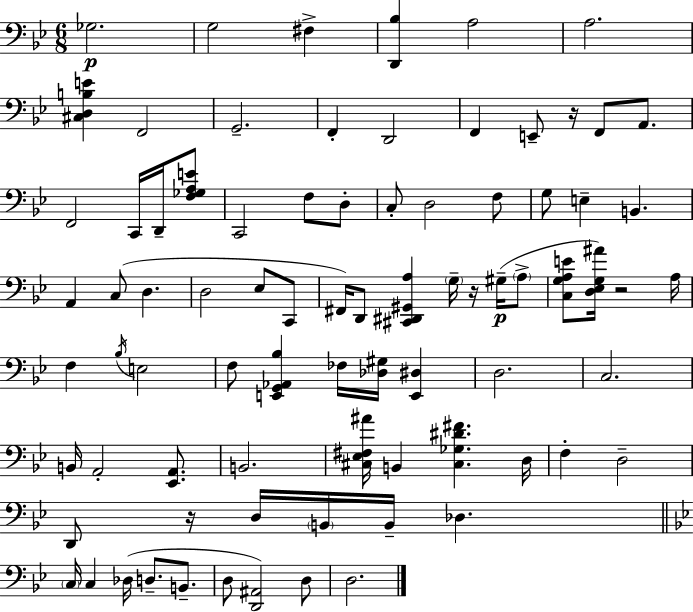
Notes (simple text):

Gb3/h. G3/h F#3/q [D2,Bb3]/q A3/h A3/h. [C#3,D3,B3,E4]/q F2/h G2/h. F2/q D2/h F2/q E2/e R/s F2/e A2/e. F2/h C2/s D2/s [F3,Gb3,A3,E4]/e C2/h F3/e D3/e C3/e D3/h F3/e G3/e E3/q B2/q. A2/q C3/e D3/q. D3/h Eb3/e C2/e F#2/s D2/e [C#2,D#2,G#2,A3]/q G3/s R/s G#3/s A3/e [C3,G3,A3,E4]/e [D3,Eb3,G3,A#4]/s R/h A3/s F3/q {Bb3/s} E3/h F3/e [E2,G2,Ab2,Bb3]/q Fb3/s [Db3,G#3]/s [E2,D#3]/q D3/h. C3/h. B2/s A2/h [Eb2,A2]/e. B2/h. [C#3,Eb3,F#3,A#4]/s B2/q [C#3,Gb3,D#4,F#4]/q. D3/s F3/q D3/h D2/e R/s D3/s B2/s B2/s Db3/q. C3/s C3/q Db3/s D3/e. B2/e. D3/e [D2,A#2]/h D3/e D3/h.